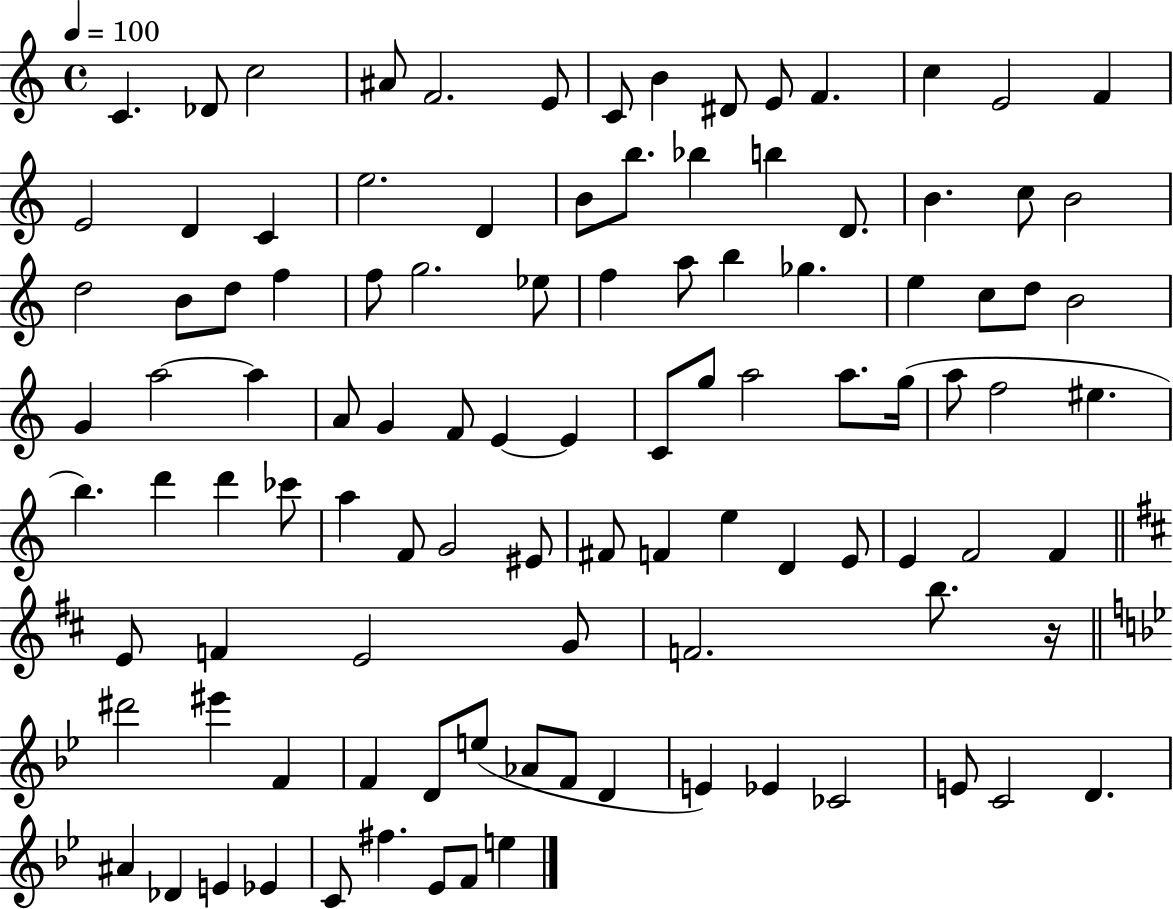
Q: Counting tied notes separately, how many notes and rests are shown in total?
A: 105